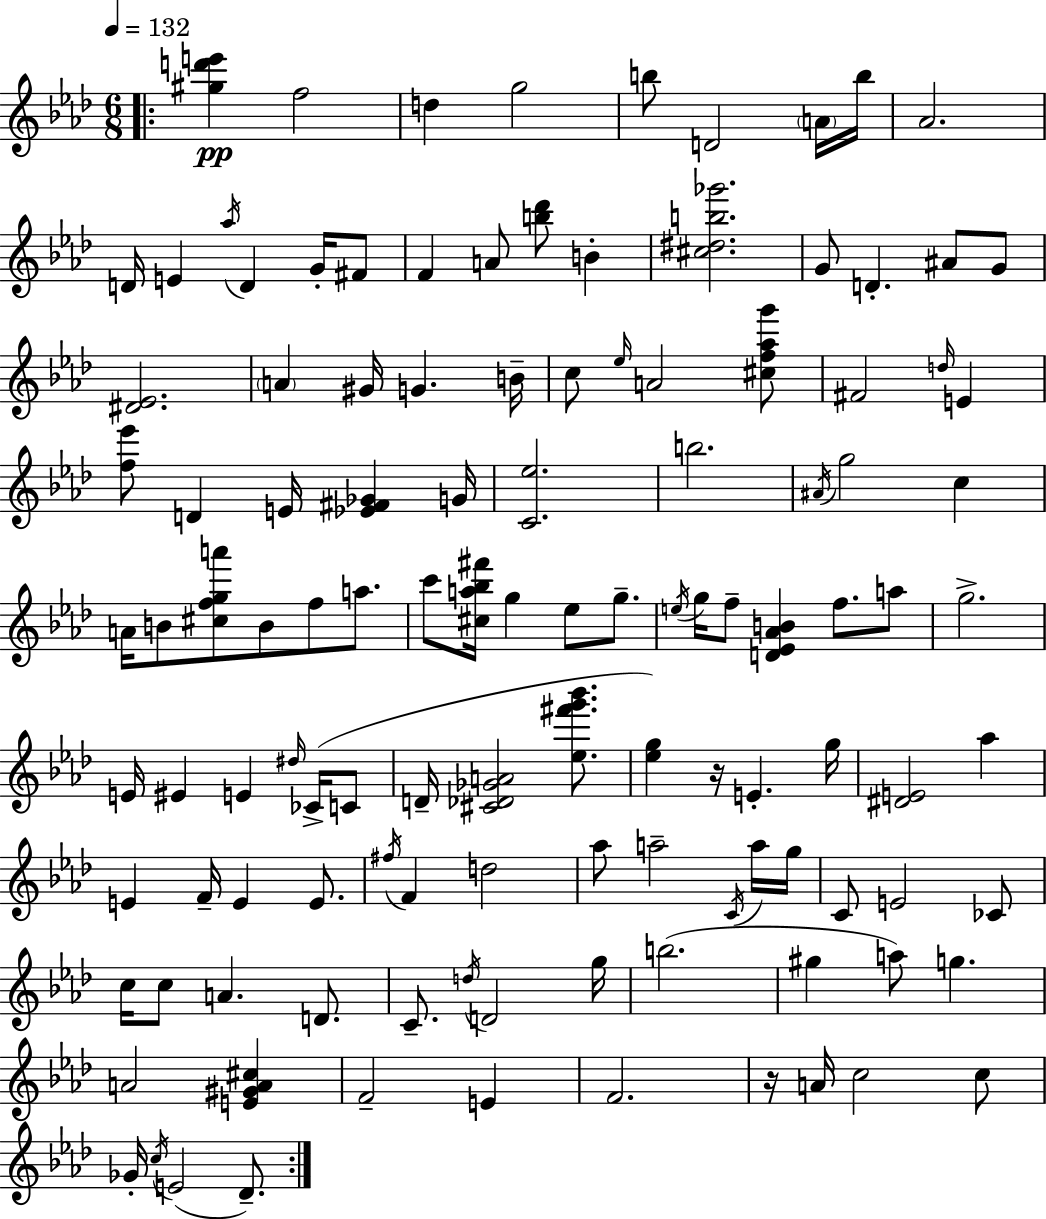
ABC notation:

X:1
T:
M:6/8
L:1/8
Q:1/4=132
K:Fm
|: !pp![^g=d'=e']2 f4 | =d2 g4 | =b =D4 =A/2 =b/2 | A6 |
=D/2 =E2 {/a/2} =D2 .G/2 ^F | F2 =A [=bd'] .=B2 | [^c^d=b_g']6 | G .=D3 ^A G |
[^DE]6 | =A2 ^G/2 =G3 !tenuto!=B/2 | c {e/2} =A4 [^cf_ag'] | ^F4 {=d/2} =E2 |
[fe'] =D2 =E/2 [_E^F_G]2 =G/2 | [Ce]6 | =b6 | {/^A/2} g4 c2 |
=A/2 =B [^cfg=a'] =B f =a3/2 | c' [^c=ab^f']/2 g2 e !tenuto!g3/2 | {/=e/2} g/2 !tenuto!f [=D_EA=B]2 f3/2 =a | !accent!g6 |
=E/2 ^E2 =E2 {^d/2} (!accent!_C/2 =C | !tenuto!=D/2 [^C_D_G=A]4 [e^f'=g'b']3/2 | [eg]2) z/2 .=E3 g/2 | [^D=E]4 a2 |
=E2 !tenuto!F/2 =E2 =E3/2 | {/^f/2} =F2 =d4 | a !tenuto!=a4 {/C/2} =a/2 g/2 | C =E4 _C |
c/2 c =A3 =D3/2 | !tenuto!C3/2 {/=d/2} =D4 g/2 | (=b6 | ^g2 =a) =g3 |
=A4 [=E^G=A^c]2 | !tenuto!F4 =E2 | F6 | z/2 =A/2 c4 c |
._G/2 {/c/2} (=E4 !tenuto!D3/2) :|